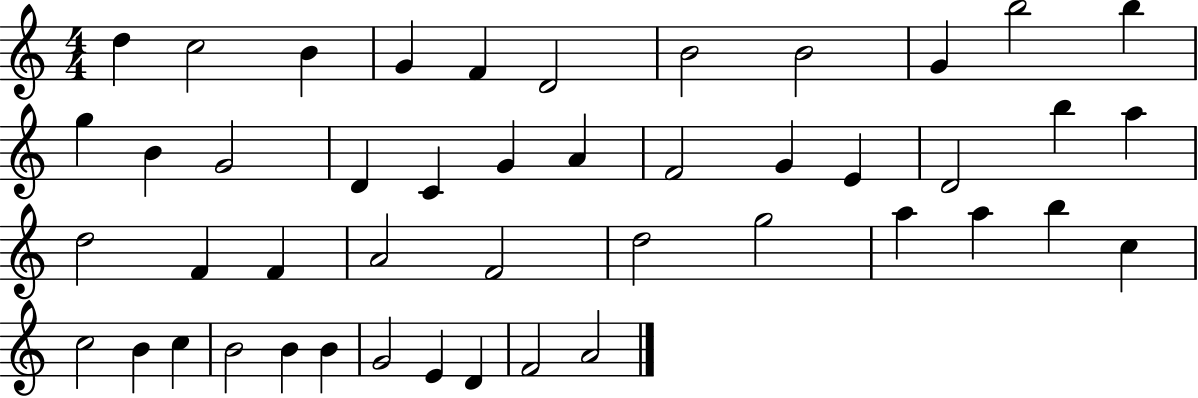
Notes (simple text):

D5/q C5/h B4/q G4/q F4/q D4/h B4/h B4/h G4/q B5/h B5/q G5/q B4/q G4/h D4/q C4/q G4/q A4/q F4/h G4/q E4/q D4/h B5/q A5/q D5/h F4/q F4/q A4/h F4/h D5/h G5/h A5/q A5/q B5/q C5/q C5/h B4/q C5/q B4/h B4/q B4/q G4/h E4/q D4/q F4/h A4/h